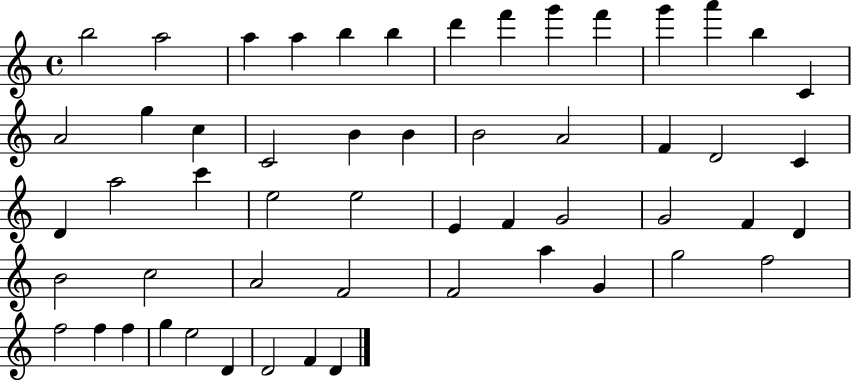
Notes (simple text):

B5/h A5/h A5/q A5/q B5/q B5/q D6/q F6/q G6/q F6/q G6/q A6/q B5/q C4/q A4/h G5/q C5/q C4/h B4/q B4/q B4/h A4/h F4/q D4/h C4/q D4/q A5/h C6/q E5/h E5/h E4/q F4/q G4/h G4/h F4/q D4/q B4/h C5/h A4/h F4/h F4/h A5/q G4/q G5/h F5/h F5/h F5/q F5/q G5/q E5/h D4/q D4/h F4/q D4/q